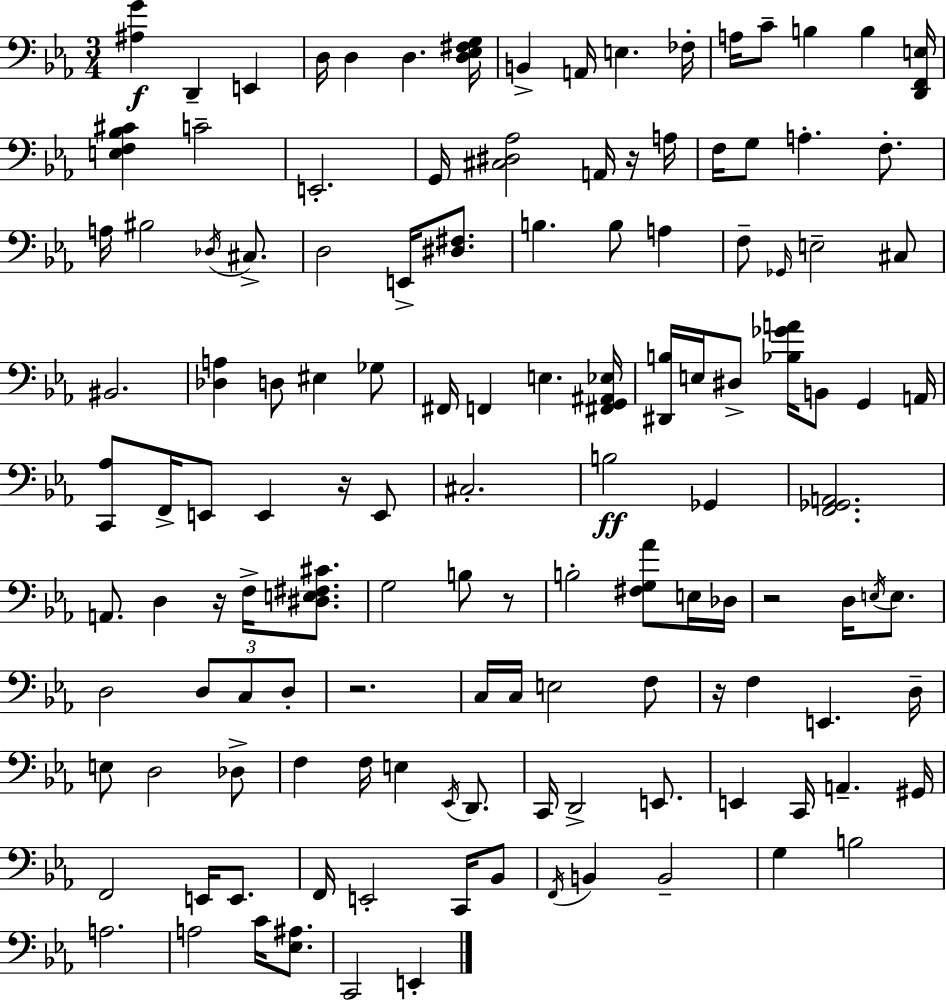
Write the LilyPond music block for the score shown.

{
  \clef bass
  \numericTimeSignature
  \time 3/4
  \key c \minor
  <ais g'>4\f d,4-- e,4 | d16 d4 d4. <d ees fis g>16 | b,4-> a,16 e4. fes16-. | a16 c'8-- b4 b4 <d, f, e>16 | \break <e f bes cis'>4 c'2-- | e,2.-. | g,16 <cis dis aes>2 a,16 r16 a16 | f16 g8 a4.-. f8.-. | \break a16 bis2 \acciaccatura { des16 } cis8.-> | d2 e,16-> <dis fis>8. | b4. b8 a4 | f8-- \grace { ges,16 } e2-- cis8 | \break bis,2. | <des a>4 d8 eis4 ges8 | fis,16 f,4 e4. <fis, g, ais, ees>16 | <dis, b>16 e16 dis8-> <bes ges' a'>16 b,8 g,4 a,16 | \break <c, aes>8 f,16-> e,8 e,4 r16 e,8 | cis2.-. | b2\ff ges,4 | <f, ges, a,>2. | \break a,8. d4 r16 f16-> <dis e fis cis'>8. | g2 b8 r8 | b2-. <fis g aes'>8 e16 des16 | r2 d16 \acciaccatura { e16 } e8. | \break d2 \tuplet 3/2 { d8 c8 d8-. } | r2. | c16 c16 e2 f8 | r16 f4 e,4. d16-- | \break e8 d2 des8-> | f4 f16 e4 \acciaccatura { ees,16 } d,8. | c,16 d,2-> e,8. | e,4 c,16 a,4.-- gis,16 | \break f,2 e,16 e,8. | f,16 e,2-. c,16 bes,8 | \acciaccatura { f,16 } b,4 b,2-- | g4 b2 | \break a2. | a2 c'16 <ees ais>8. | c,2 e,4-. | \bar "|."
}